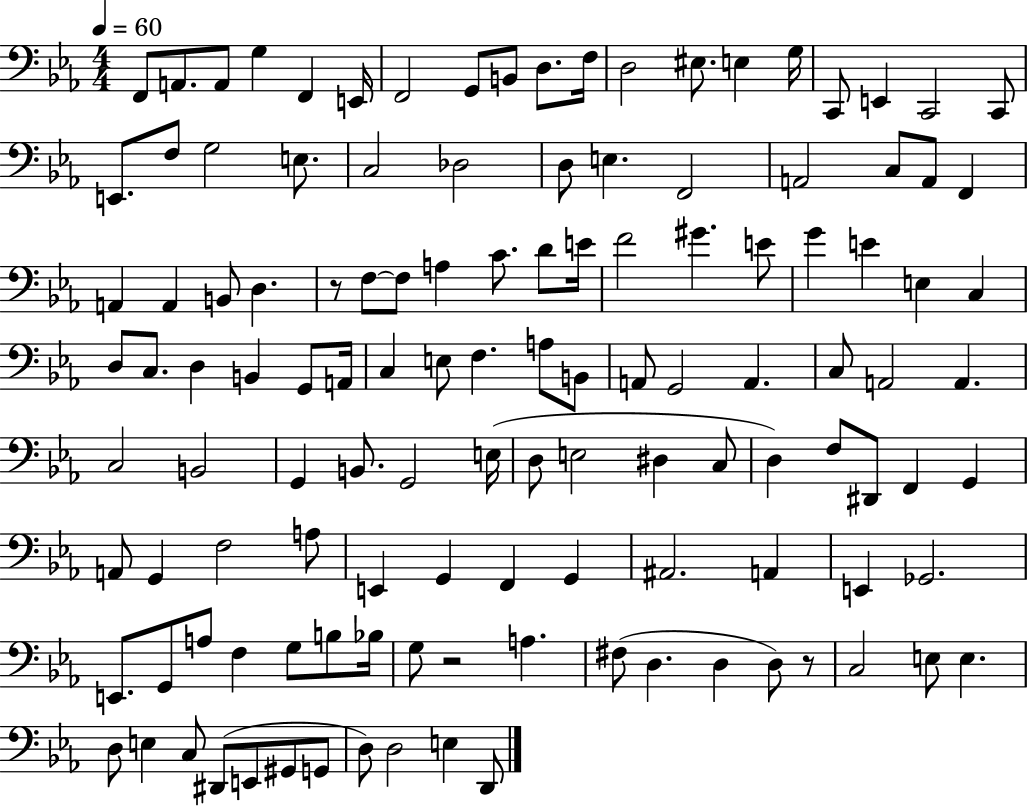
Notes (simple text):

F2/e A2/e. A2/e G3/q F2/q E2/s F2/h G2/e B2/e D3/e. F3/s D3/h E#3/e. E3/q G3/s C2/e E2/q C2/h C2/e E2/e. F3/e G3/h E3/e. C3/h Db3/h D3/e E3/q. F2/h A2/h C3/e A2/e F2/q A2/q A2/q B2/e D3/q. R/e F3/e F3/e A3/q C4/e. D4/e E4/s F4/h G#4/q. E4/e G4/q E4/q E3/q C3/q D3/e C3/e. D3/q B2/q G2/e A2/s C3/q E3/e F3/q. A3/e B2/e A2/e G2/h A2/q. C3/e A2/h A2/q. C3/h B2/h G2/q B2/e. G2/h E3/s D3/e E3/h D#3/q C3/e D3/q F3/e D#2/e F2/q G2/q A2/e G2/q F3/h A3/e E2/q G2/q F2/q G2/q A#2/h. A2/q E2/q Gb2/h. E2/e. G2/e A3/e F3/q G3/e B3/e Bb3/s G3/e R/h A3/q. F#3/e D3/q. D3/q D3/e R/e C3/h E3/e E3/q. D3/e E3/q C3/e D#2/e E2/e G#2/e G2/e D3/e D3/h E3/q D2/e